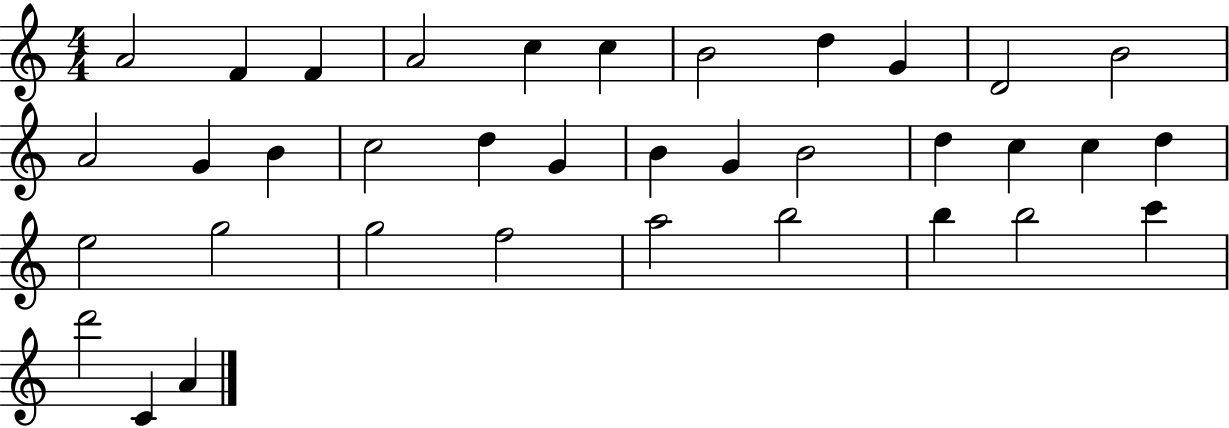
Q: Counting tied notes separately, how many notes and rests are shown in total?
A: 36